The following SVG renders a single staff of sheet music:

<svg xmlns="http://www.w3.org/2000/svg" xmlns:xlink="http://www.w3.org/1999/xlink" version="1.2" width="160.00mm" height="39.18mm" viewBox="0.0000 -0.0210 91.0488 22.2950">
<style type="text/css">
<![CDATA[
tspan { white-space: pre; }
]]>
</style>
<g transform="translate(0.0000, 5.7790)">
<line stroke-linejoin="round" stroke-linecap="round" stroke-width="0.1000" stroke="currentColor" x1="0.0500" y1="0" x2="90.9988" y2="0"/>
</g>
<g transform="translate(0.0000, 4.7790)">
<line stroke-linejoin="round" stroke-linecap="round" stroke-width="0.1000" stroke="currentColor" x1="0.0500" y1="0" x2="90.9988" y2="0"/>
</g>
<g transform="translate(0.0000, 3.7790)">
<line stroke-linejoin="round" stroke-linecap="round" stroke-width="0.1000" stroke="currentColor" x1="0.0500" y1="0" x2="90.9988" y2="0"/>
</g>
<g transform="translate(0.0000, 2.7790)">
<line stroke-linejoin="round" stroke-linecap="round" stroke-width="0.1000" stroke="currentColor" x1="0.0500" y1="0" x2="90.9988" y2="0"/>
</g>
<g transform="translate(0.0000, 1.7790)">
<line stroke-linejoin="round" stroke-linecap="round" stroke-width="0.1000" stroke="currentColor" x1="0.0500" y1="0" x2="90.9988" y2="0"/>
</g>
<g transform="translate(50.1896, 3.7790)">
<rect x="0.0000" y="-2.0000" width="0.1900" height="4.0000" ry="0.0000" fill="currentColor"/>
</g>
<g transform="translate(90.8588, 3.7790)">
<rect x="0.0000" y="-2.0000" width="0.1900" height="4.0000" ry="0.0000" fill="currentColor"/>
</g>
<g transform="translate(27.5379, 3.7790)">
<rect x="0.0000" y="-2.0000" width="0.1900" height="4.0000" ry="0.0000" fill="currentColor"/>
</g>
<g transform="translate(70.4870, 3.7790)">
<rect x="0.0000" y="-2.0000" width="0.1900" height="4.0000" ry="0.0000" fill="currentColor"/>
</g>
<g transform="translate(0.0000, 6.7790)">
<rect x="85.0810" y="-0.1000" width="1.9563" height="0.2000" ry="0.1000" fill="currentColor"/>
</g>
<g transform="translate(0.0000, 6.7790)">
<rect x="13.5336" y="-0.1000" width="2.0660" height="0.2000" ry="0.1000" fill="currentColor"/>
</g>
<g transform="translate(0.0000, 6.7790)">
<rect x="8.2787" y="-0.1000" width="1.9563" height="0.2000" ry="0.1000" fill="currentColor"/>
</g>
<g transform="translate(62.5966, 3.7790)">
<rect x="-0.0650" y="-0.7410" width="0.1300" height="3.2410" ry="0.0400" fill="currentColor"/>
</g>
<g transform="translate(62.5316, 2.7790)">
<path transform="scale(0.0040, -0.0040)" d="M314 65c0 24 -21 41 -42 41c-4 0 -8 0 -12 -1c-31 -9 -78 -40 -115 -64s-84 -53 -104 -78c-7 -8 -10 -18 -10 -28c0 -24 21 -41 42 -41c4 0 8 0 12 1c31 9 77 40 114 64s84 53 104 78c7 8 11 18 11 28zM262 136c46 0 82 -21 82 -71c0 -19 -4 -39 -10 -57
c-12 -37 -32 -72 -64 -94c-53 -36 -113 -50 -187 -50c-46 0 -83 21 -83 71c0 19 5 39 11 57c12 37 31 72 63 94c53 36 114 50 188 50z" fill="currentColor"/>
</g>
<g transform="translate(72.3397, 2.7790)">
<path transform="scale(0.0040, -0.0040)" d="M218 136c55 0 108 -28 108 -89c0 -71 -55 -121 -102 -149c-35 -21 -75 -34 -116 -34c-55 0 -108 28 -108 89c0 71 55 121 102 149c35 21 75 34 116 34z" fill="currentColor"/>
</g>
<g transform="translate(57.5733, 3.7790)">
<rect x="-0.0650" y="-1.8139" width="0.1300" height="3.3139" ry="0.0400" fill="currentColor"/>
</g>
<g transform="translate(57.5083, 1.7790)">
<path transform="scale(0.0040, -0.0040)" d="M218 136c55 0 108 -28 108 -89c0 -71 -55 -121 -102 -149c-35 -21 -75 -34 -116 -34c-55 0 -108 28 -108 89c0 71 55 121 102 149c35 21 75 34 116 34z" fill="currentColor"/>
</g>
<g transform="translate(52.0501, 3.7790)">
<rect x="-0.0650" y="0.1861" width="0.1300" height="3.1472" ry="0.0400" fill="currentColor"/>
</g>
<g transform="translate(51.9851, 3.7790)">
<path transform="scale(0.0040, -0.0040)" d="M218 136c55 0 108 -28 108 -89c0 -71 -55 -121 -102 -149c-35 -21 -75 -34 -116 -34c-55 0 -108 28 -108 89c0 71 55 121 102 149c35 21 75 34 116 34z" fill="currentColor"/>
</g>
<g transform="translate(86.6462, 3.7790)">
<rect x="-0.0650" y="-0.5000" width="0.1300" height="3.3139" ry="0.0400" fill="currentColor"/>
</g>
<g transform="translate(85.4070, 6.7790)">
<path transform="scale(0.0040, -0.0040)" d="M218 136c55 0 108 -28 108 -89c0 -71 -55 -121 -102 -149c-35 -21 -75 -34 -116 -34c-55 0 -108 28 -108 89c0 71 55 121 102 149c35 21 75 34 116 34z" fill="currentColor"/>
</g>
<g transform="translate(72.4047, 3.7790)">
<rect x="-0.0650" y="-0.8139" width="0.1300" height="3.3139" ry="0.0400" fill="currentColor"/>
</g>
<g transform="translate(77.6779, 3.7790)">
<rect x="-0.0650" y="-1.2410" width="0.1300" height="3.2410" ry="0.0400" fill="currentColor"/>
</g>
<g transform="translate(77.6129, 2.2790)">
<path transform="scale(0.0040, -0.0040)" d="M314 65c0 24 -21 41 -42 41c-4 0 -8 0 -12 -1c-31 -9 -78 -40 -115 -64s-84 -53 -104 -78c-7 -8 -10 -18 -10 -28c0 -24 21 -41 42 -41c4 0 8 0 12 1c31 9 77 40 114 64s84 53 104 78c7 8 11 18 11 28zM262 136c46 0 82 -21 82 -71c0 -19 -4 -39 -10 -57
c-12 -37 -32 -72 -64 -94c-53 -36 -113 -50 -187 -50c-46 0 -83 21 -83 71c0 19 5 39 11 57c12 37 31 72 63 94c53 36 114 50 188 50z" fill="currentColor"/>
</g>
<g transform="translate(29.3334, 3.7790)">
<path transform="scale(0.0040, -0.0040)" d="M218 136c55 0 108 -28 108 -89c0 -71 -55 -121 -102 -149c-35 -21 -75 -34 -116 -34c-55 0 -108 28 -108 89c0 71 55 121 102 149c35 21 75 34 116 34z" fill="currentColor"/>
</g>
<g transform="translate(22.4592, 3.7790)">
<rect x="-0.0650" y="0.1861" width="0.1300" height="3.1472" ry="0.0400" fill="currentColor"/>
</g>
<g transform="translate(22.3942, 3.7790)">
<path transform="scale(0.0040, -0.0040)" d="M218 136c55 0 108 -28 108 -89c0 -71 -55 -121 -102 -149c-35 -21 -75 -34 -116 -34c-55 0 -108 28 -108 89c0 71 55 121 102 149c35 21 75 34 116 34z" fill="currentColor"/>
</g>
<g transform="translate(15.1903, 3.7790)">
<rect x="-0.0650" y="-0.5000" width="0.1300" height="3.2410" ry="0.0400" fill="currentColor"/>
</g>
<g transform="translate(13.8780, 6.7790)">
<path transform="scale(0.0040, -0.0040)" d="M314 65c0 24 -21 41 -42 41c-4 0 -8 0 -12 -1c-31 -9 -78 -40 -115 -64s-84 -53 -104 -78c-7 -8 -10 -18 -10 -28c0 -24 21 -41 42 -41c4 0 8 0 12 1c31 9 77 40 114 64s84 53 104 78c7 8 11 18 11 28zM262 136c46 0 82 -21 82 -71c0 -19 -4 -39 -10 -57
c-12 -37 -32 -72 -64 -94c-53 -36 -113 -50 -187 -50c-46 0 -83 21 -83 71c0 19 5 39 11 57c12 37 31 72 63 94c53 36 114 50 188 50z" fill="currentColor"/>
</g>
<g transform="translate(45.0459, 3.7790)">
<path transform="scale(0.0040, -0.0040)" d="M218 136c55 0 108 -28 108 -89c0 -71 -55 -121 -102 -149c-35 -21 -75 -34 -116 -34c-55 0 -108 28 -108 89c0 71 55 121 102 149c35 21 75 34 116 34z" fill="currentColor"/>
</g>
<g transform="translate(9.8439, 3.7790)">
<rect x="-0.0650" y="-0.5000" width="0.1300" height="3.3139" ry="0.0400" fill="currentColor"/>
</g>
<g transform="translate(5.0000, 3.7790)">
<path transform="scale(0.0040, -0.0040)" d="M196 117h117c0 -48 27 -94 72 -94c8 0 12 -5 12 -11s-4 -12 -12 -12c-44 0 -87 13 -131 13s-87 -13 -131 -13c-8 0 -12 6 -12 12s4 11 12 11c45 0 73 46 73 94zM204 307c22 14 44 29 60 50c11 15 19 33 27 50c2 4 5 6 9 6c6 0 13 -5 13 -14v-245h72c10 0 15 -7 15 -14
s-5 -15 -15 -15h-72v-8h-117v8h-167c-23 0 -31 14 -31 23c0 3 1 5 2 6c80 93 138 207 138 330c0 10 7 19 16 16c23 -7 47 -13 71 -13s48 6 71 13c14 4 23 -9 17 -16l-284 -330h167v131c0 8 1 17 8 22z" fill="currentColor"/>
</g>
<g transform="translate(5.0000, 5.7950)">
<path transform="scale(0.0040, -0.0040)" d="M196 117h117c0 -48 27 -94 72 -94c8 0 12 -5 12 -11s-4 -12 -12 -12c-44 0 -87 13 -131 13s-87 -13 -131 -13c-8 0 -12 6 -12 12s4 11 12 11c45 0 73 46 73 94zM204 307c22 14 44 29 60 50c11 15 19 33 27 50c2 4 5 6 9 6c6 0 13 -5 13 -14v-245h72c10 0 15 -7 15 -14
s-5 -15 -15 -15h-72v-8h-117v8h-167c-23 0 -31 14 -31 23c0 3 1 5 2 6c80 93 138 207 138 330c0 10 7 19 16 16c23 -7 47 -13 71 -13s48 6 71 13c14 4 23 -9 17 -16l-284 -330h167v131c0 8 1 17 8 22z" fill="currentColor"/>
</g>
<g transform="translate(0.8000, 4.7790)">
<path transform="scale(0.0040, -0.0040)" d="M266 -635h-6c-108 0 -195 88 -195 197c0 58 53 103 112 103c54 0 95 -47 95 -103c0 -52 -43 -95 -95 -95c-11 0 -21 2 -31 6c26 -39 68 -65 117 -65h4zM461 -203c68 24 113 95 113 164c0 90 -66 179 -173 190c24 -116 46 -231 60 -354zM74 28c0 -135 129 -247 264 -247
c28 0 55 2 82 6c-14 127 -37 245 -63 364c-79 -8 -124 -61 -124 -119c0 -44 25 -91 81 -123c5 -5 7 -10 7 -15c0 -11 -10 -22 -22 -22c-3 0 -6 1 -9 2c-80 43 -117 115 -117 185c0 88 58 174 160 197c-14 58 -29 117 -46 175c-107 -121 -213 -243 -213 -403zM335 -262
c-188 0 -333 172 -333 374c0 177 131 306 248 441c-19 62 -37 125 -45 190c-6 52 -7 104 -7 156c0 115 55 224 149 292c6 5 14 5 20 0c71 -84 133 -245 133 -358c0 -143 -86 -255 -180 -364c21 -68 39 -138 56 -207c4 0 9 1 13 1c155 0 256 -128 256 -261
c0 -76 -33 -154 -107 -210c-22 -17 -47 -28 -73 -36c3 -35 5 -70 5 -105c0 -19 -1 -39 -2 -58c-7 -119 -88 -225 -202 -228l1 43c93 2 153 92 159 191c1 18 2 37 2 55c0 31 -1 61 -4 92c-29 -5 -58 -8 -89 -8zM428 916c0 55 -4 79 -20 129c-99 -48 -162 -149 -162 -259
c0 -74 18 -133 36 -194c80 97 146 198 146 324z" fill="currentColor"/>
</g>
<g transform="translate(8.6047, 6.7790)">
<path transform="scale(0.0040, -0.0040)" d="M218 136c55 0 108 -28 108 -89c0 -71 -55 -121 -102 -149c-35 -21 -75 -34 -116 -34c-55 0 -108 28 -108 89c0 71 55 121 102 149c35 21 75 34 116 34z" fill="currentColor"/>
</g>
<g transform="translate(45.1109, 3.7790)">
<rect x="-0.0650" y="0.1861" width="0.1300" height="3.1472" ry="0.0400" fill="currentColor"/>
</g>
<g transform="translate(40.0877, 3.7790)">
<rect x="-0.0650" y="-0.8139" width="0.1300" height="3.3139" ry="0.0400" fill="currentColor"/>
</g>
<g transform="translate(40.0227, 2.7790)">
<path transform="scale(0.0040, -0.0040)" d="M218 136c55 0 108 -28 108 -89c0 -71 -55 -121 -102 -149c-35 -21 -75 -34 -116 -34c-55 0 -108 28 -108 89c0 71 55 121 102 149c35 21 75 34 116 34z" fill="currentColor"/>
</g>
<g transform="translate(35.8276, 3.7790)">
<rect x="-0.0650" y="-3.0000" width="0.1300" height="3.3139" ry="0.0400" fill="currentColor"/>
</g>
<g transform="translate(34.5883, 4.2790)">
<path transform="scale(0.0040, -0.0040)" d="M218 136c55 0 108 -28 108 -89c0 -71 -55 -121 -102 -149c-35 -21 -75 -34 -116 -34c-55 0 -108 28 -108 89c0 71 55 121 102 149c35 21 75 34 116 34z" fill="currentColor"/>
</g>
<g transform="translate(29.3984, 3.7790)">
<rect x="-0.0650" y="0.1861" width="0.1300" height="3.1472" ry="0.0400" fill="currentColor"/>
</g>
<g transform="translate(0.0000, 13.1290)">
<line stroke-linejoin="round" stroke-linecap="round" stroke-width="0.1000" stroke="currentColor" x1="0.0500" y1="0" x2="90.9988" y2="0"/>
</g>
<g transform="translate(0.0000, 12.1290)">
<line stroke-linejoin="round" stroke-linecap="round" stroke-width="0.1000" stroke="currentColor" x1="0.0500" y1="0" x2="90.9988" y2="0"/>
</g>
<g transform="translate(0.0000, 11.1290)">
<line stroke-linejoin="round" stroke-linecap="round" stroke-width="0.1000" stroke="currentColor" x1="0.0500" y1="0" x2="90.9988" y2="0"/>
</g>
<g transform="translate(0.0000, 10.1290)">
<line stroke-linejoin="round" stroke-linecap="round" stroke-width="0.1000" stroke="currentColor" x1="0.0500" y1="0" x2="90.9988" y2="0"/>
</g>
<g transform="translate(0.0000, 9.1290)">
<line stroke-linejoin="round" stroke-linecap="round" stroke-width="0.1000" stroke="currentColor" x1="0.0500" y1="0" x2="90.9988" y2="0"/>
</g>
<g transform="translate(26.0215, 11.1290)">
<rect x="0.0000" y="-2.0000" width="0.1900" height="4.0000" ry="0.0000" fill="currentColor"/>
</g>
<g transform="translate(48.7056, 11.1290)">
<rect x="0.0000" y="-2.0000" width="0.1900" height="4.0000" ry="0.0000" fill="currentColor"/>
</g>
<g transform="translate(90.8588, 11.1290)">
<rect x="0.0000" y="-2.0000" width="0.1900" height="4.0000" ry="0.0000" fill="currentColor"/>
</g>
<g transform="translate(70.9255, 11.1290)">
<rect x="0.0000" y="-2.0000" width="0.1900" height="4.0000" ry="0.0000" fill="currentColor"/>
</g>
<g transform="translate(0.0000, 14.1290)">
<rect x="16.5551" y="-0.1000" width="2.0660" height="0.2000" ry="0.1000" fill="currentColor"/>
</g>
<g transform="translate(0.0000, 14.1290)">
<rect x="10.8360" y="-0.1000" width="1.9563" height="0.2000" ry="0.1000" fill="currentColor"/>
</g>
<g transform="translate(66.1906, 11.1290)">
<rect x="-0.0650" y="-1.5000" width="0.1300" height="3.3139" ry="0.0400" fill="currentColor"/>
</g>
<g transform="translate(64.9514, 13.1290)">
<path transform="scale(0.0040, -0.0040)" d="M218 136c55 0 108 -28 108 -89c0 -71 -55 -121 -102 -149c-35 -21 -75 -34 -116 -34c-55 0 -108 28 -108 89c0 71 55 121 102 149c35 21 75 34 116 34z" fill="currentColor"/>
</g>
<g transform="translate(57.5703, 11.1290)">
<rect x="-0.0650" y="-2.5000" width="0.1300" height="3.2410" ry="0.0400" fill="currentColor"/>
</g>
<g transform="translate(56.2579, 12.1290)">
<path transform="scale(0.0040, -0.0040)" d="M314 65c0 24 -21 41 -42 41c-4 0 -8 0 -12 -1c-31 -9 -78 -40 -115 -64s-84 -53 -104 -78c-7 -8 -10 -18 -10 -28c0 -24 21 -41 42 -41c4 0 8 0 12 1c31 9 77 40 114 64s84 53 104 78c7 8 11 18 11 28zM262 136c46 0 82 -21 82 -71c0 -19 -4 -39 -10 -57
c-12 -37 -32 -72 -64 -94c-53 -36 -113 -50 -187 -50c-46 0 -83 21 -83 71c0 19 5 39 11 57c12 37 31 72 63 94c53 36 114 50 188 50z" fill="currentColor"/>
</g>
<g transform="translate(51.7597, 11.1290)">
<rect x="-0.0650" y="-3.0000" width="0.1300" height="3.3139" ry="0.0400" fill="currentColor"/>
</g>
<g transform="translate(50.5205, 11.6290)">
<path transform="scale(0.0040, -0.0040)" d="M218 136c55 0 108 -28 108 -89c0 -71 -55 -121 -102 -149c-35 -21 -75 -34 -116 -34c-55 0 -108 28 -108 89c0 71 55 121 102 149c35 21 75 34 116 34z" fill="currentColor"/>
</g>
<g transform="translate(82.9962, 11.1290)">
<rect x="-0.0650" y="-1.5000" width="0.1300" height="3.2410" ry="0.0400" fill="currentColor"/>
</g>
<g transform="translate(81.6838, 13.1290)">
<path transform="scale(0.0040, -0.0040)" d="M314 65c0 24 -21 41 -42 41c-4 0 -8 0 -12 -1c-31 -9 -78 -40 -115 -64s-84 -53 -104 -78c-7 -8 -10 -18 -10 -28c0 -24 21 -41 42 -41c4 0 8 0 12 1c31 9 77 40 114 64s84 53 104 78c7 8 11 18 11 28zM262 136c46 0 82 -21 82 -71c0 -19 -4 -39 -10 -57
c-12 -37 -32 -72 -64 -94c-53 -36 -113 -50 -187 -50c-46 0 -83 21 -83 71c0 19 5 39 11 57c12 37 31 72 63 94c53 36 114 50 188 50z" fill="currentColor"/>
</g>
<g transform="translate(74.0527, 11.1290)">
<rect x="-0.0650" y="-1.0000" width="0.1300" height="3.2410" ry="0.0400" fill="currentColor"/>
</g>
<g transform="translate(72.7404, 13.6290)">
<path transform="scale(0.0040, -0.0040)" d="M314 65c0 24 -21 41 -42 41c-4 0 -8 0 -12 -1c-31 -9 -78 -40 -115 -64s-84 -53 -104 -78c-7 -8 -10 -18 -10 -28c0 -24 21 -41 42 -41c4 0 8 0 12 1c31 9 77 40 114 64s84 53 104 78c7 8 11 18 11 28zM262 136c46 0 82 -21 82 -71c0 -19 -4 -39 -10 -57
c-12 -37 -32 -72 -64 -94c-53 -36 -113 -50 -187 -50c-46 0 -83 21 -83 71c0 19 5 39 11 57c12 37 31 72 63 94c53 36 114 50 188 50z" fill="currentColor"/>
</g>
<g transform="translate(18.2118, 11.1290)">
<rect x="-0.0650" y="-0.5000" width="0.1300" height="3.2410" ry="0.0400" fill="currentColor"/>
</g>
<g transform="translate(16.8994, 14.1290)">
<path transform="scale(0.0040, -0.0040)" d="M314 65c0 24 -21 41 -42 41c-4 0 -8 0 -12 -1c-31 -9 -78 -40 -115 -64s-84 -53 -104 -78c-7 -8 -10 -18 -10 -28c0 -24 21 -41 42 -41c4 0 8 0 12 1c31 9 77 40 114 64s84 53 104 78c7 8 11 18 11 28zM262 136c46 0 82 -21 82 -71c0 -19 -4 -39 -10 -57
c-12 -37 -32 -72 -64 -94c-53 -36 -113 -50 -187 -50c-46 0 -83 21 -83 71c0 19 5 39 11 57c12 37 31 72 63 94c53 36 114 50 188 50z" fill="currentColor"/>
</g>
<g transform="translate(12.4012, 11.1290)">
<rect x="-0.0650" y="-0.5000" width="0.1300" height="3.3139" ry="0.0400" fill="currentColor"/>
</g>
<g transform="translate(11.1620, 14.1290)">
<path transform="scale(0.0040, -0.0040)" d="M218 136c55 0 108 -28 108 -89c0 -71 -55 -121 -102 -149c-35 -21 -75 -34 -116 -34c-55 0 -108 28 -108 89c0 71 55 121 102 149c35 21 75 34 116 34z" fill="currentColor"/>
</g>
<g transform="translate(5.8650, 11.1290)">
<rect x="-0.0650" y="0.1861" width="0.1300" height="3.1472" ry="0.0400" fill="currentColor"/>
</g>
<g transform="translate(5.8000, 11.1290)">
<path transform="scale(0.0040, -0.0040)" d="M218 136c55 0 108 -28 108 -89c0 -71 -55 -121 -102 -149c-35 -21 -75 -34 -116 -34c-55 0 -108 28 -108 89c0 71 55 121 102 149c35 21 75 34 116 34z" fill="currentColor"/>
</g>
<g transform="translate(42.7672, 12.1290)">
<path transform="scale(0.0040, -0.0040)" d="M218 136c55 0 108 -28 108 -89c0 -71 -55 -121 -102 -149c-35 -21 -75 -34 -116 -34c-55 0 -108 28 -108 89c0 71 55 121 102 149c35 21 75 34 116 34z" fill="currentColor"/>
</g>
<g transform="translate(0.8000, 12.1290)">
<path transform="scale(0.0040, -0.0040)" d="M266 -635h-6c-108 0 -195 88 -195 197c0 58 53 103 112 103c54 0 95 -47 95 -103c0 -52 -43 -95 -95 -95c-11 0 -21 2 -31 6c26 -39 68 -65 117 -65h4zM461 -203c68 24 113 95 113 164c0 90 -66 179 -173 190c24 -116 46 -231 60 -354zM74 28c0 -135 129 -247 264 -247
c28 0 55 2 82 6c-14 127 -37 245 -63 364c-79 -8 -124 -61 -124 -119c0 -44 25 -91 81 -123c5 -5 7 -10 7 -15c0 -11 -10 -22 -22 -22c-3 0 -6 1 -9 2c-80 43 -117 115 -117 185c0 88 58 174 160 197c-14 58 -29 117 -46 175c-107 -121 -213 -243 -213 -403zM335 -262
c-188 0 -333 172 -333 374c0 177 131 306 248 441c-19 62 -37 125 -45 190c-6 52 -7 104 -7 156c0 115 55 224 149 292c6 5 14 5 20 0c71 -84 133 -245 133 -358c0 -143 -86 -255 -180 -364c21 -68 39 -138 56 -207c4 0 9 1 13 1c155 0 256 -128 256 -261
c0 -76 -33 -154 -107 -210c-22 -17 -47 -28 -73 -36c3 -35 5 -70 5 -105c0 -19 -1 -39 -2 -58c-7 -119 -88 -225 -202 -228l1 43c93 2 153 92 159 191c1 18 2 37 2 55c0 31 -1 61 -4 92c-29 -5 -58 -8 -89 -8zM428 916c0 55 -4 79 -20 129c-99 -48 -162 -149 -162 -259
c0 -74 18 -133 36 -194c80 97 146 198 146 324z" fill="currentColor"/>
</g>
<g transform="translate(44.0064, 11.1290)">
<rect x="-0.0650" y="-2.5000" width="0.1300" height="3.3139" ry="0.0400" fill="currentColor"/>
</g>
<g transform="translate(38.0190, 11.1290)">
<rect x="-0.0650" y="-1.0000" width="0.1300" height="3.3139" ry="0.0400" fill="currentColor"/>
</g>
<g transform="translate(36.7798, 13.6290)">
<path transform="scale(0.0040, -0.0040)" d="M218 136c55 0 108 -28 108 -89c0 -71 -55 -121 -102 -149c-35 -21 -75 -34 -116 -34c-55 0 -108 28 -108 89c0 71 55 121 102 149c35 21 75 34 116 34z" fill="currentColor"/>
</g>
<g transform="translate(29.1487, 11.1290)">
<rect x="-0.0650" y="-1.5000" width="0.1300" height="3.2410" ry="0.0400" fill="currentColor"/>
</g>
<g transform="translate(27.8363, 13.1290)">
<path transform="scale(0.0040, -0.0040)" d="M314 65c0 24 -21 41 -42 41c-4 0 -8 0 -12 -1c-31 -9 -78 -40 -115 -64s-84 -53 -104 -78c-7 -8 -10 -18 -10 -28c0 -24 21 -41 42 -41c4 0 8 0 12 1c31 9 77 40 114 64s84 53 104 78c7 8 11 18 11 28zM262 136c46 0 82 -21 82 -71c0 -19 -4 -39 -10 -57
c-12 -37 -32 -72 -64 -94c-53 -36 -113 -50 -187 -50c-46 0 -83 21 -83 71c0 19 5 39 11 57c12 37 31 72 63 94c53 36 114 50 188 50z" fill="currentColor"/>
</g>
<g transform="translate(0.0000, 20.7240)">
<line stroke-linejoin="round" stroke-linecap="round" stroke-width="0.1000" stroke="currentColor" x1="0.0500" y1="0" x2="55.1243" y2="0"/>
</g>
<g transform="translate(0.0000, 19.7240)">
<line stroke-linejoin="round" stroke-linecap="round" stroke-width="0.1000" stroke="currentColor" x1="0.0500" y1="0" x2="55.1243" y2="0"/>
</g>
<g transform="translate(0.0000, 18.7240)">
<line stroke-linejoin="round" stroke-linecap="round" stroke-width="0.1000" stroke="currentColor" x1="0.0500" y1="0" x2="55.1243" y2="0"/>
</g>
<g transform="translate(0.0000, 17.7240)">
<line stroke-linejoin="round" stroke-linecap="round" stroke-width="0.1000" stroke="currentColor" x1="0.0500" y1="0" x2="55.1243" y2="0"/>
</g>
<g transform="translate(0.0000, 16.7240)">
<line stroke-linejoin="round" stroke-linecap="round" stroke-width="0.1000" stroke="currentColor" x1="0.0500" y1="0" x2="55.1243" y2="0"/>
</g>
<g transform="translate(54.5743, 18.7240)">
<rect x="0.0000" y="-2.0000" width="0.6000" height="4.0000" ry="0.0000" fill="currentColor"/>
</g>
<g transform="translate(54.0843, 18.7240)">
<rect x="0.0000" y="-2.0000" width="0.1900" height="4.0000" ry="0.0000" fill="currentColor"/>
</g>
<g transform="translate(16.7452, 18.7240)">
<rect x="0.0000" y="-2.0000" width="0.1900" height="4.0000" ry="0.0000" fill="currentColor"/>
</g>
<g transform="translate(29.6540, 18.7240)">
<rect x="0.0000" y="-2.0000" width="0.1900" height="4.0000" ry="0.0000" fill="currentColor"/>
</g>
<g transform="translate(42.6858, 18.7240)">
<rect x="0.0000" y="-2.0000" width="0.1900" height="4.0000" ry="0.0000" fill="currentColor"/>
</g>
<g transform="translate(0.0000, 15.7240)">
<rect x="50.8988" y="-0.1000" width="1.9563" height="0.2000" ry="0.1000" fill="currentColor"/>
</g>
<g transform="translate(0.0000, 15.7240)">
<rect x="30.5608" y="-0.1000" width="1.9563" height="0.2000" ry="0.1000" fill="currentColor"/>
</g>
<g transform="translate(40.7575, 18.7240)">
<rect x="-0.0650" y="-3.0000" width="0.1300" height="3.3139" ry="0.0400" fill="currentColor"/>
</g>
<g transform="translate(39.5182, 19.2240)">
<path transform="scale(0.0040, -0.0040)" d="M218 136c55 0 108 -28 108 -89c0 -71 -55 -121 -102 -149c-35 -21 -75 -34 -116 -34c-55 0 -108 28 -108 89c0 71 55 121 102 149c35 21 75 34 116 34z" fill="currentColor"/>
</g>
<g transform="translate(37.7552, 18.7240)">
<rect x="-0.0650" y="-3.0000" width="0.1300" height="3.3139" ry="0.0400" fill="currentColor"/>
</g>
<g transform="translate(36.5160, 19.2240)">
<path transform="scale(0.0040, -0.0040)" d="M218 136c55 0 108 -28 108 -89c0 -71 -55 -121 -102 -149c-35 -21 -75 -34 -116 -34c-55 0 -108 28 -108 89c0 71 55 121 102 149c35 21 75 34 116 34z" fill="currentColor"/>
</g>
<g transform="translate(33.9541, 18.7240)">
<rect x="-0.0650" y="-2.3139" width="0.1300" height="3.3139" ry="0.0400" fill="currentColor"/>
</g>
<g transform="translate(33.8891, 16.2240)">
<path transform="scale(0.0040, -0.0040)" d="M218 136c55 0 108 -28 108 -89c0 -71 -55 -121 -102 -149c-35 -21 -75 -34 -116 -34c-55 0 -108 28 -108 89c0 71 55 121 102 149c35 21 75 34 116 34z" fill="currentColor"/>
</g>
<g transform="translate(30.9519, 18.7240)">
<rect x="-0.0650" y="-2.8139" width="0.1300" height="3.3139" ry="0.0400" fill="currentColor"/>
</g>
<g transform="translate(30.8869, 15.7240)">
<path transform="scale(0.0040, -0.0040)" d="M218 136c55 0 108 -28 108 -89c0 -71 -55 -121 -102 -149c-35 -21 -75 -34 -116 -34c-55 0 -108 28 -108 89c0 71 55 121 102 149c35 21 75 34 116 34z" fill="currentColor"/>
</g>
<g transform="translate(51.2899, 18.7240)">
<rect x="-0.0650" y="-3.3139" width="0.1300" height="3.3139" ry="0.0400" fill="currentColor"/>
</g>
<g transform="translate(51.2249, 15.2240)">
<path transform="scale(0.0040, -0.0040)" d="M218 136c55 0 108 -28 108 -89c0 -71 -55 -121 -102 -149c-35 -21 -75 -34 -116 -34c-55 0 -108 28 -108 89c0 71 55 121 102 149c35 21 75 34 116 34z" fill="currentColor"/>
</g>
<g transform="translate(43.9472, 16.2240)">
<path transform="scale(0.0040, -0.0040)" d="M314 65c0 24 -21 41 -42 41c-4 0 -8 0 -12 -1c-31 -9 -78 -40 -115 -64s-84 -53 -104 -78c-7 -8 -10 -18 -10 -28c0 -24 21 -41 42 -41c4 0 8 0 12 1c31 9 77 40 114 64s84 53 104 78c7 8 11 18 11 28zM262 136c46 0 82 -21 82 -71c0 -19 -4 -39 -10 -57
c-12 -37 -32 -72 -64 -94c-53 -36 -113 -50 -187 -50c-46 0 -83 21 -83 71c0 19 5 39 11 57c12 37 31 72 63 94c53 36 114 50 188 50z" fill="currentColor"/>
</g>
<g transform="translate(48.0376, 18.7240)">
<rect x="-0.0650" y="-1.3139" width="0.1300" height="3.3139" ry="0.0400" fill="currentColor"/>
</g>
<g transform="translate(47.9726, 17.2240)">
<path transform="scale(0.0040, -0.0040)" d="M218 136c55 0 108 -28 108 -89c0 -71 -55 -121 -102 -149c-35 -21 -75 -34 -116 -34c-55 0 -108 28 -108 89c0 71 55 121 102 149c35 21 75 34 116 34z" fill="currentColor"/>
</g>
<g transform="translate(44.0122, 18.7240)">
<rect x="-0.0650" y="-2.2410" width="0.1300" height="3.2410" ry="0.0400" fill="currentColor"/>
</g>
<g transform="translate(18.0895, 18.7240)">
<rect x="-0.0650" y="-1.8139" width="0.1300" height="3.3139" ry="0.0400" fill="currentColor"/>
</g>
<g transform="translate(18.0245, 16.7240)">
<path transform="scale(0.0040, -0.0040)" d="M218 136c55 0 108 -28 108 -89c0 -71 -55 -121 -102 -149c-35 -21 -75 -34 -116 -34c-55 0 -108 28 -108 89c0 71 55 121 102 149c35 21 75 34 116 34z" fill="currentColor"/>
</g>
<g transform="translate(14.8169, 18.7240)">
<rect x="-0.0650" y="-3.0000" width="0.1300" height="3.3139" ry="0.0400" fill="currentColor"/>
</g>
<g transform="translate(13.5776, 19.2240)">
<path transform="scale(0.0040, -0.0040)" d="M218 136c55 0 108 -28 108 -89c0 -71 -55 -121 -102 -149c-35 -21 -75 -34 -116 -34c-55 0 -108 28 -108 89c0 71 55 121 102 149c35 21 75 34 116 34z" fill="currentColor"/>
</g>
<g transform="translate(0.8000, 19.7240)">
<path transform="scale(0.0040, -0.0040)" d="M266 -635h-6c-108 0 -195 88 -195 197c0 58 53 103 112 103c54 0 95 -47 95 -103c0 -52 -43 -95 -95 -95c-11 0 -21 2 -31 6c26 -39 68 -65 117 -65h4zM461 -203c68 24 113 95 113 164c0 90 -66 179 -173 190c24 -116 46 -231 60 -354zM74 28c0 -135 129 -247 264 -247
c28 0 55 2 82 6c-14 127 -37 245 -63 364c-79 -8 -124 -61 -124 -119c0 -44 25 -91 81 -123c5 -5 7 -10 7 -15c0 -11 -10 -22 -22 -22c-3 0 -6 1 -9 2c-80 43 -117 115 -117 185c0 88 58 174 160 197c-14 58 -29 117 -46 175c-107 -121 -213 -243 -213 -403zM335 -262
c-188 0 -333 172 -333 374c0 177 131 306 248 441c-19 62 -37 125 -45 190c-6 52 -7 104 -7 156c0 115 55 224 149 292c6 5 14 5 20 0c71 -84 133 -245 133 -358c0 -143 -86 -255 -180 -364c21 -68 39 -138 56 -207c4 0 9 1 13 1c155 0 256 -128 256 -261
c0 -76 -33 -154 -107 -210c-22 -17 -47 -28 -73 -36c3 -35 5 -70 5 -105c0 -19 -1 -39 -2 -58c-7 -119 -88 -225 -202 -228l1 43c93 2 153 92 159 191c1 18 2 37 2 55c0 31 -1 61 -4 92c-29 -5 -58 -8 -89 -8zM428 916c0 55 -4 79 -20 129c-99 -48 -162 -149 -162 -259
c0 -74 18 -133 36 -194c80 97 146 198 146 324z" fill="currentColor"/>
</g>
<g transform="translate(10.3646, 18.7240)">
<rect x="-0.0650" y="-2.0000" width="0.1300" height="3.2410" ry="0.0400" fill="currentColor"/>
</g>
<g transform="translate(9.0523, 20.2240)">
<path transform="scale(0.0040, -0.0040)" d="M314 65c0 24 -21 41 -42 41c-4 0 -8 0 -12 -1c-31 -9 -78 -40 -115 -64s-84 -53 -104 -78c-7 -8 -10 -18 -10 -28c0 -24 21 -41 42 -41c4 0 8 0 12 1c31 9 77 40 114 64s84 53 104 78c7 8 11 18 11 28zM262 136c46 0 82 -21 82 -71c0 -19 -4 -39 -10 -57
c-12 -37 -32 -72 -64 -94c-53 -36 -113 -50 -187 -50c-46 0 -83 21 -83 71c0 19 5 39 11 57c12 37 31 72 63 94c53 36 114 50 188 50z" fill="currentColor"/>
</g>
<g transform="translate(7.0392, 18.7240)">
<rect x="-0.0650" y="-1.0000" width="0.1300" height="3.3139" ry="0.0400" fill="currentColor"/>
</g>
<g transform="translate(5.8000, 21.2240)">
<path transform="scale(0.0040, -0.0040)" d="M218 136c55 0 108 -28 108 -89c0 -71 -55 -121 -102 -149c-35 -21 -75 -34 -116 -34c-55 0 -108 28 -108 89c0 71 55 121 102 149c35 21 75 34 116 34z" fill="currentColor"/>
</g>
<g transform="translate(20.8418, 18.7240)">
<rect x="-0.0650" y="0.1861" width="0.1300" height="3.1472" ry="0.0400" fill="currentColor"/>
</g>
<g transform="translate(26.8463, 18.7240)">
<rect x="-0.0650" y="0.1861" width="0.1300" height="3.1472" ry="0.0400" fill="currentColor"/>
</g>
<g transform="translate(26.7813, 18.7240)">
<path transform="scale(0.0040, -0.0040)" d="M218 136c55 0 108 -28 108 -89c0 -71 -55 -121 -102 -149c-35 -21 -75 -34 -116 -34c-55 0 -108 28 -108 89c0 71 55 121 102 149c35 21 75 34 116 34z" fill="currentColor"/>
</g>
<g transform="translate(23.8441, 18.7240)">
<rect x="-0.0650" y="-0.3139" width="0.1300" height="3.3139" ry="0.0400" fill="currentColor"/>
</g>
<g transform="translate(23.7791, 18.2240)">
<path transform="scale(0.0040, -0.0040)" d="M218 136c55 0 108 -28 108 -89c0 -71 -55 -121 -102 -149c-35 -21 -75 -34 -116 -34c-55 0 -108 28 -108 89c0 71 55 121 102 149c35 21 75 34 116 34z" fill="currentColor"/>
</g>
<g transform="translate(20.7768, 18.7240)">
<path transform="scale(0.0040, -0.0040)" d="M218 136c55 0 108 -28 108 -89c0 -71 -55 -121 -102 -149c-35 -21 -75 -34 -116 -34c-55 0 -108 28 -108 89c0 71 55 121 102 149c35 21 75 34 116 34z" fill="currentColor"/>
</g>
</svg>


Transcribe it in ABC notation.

X:1
T:
M:4/4
L:1/8
K:C
C2 C4 B2 | B2 A2 d2 B2 | B2 f2 d4 | d2 e4 C2 |
B2 C2 C4 | E4 D2 G2 | A2 G4 E2 | D4 E4 |
D2 F4 A2 | f2 B2 c2 B2 | a2 g2 A2 A2 | g4 e2 b2 |]